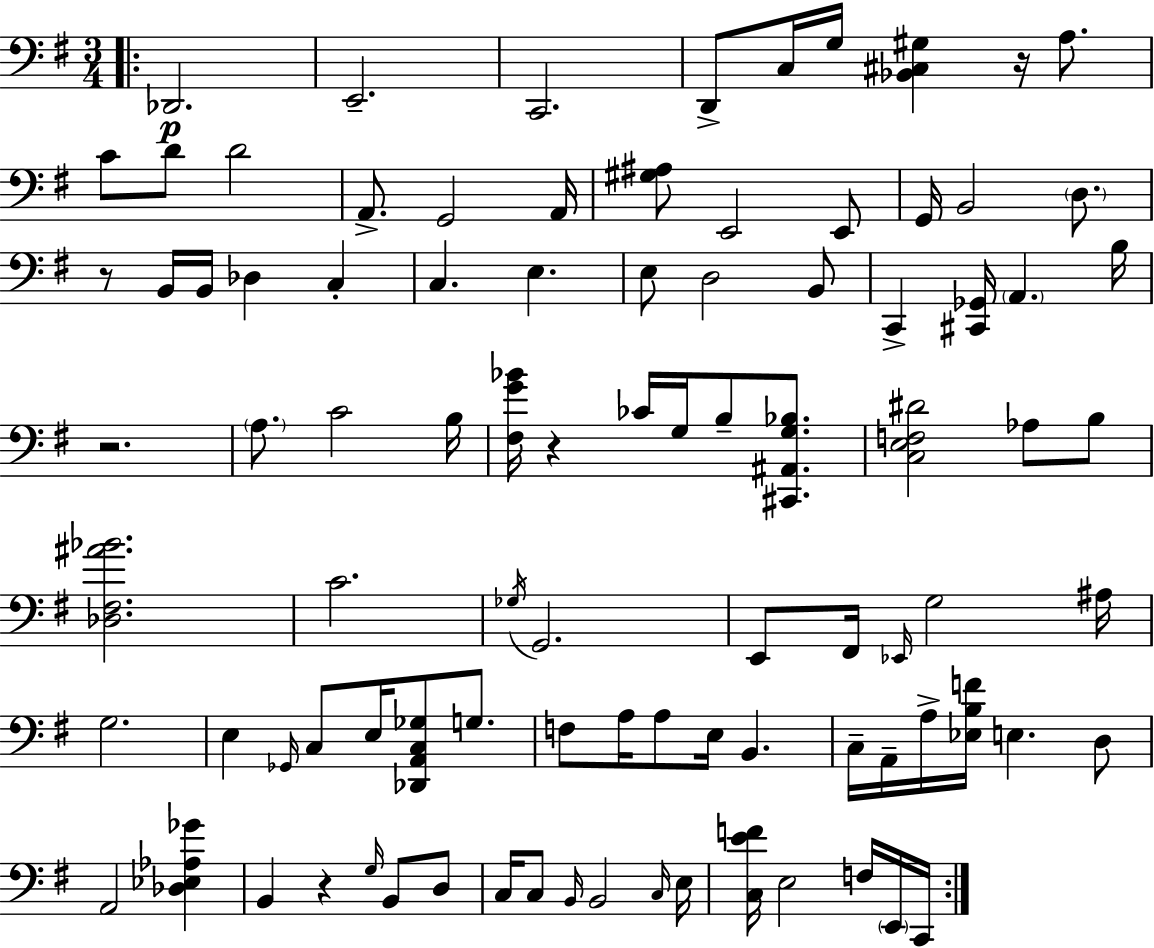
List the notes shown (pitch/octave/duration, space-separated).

Db2/h. E2/h. C2/h. D2/e C3/s G3/s [Bb2,C#3,G#3]/q R/s A3/e. C4/e D4/e D4/h A2/e. G2/h A2/s [G#3,A#3]/e E2/h E2/e G2/s B2/h D3/e. R/e B2/s B2/s Db3/q C3/q C3/q. E3/q. E3/e D3/h B2/e C2/q [C#2,Gb2]/s A2/q. B3/s R/h. A3/e. C4/h B3/s [F#3,G4,Bb4]/s R/q Cb4/s G3/s B3/e [C#2,A#2,G3,Bb3]/e. [C3,E3,F3,D#4]/h Ab3/e B3/e [Db3,F#3,A#4,Bb4]/h. C4/h. {Gb3/s} G2/h. E2/e F#2/s {Eb2/s} G3/h A#3/s G3/h. E3/q {Gb2/s} C3/e E3/s [Db2,A2,C3,Gb3]/e G3/e. F3/e A3/s A3/e E3/s B2/q. C3/s A2/s A3/s [Eb3,B3,F4]/s E3/q. D3/e A2/h [Db3,Eb3,Ab3,Gb4]/q B2/q R/q {G3/s} B2/e D3/e C3/s C3/e {B2/s} B2/h {C3/s} E3/s [C3,E4,F4]/s E3/h F3/s E2/s C2/s